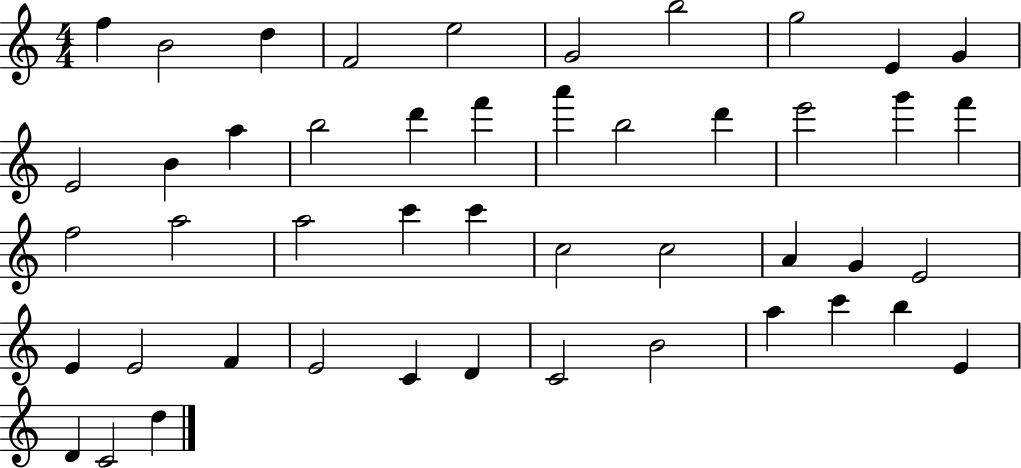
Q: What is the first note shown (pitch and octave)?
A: F5